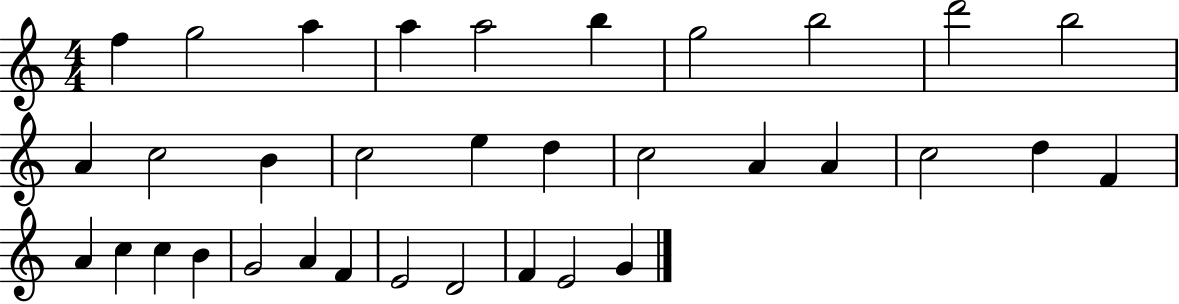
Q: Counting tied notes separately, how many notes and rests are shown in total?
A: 34